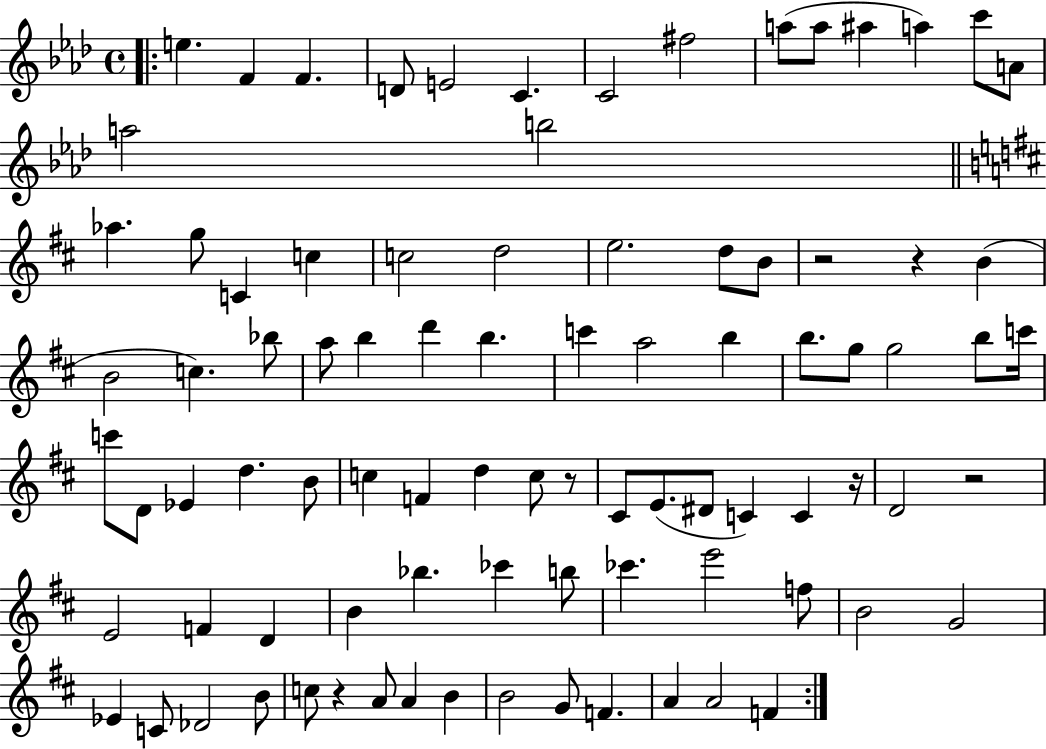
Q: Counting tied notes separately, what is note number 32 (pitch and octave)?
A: D6